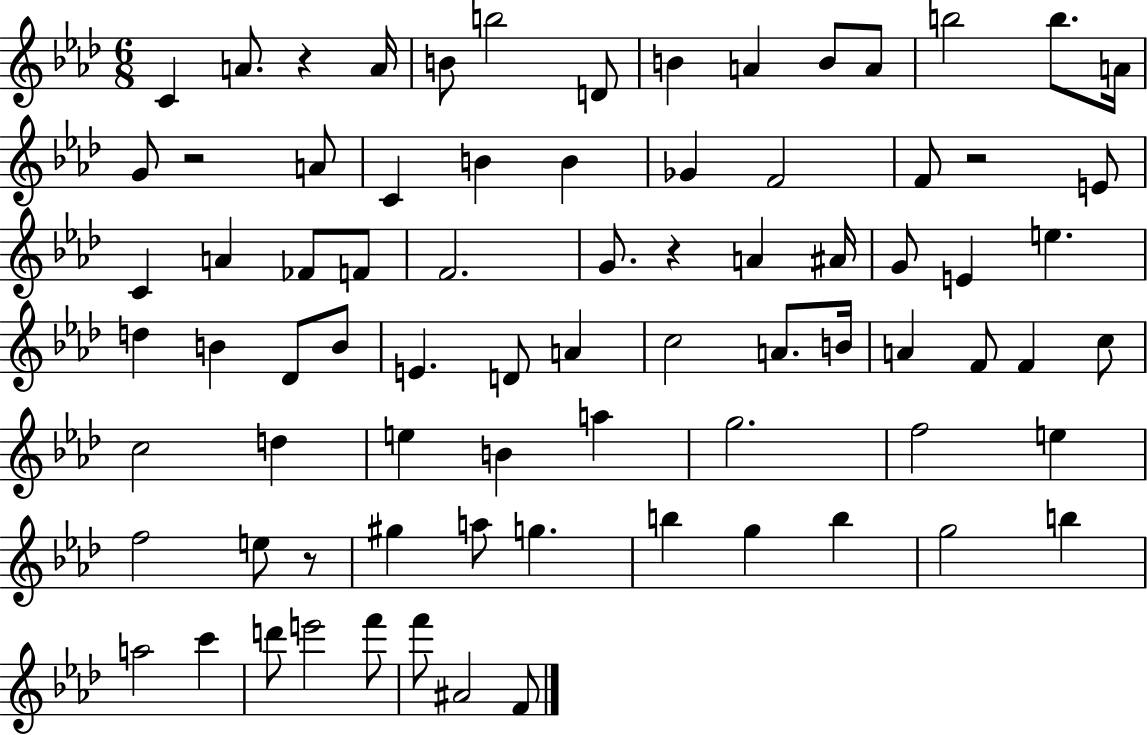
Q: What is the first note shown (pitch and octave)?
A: C4